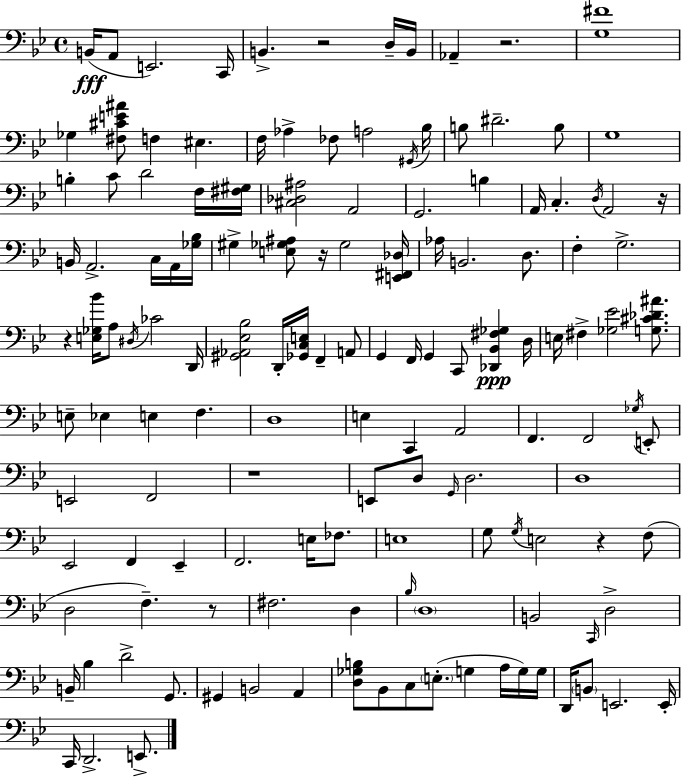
B2/s A2/e E2/h. C2/s B2/q. R/h D3/s B2/s Ab2/q R/h. [G3,F#4]/w Gb3/q [F#3,C#4,E4,A#4]/e F3/q E#3/q. F3/s Ab3/q Fb3/e A3/h {G#2/s} Bb3/s B3/e D#4/h. B3/e G3/w B3/q C4/e D4/h F3/s [F#3,G#3]/s [C#3,Db3,A#3]/h A2/h G2/h. B3/q A2/s C3/q. {D3/s} A2/h R/s B2/s A2/h. C3/s A2/s [Gb3,Bb3]/s G#3/q [E3,Gb3,A#3]/e R/s Gb3/h [E2,F#2,Db3]/s Ab3/s B2/h. D3/e. F3/q G3/h. R/q [E3,Gb3,Bb4]/s A3/e {D#3/s} Cb4/h D2/s [G#2,Ab2,Eb3,Bb3]/h D2/s [Gb2,C3,E3]/s F2/q A2/e G2/q F2/s G2/q C2/e [Db2,Bb2,F#3,Gb3]/q D3/s E3/s F#3/q [Gb3,Eb4]/h [G3,C#4,Db4,A#4]/e. E3/e Eb3/q E3/q F3/q. D3/w E3/q C2/q A2/h F2/q. F2/h {Gb3/s} E2/e E2/h F2/h R/w E2/e D3/e {G2/s} D3/h. D3/w Eb2/h F2/q Eb2/q F2/h. E3/s Fb3/e. E3/w G3/e {G3/s} E3/h R/q F3/e D3/h F3/q. R/e F#3/h. D3/q {Bb3/s} D3/w B2/h {C2/s} D3/h B2/s Bb3/q D4/h G2/e. G#2/q B2/h A2/q [D3,Gb3,B3]/e Bb2/e C3/e E3/e. G3/q A3/s G3/s G3/s D2/s B2/e E2/h. E2/s C2/s D2/h. E2/e.